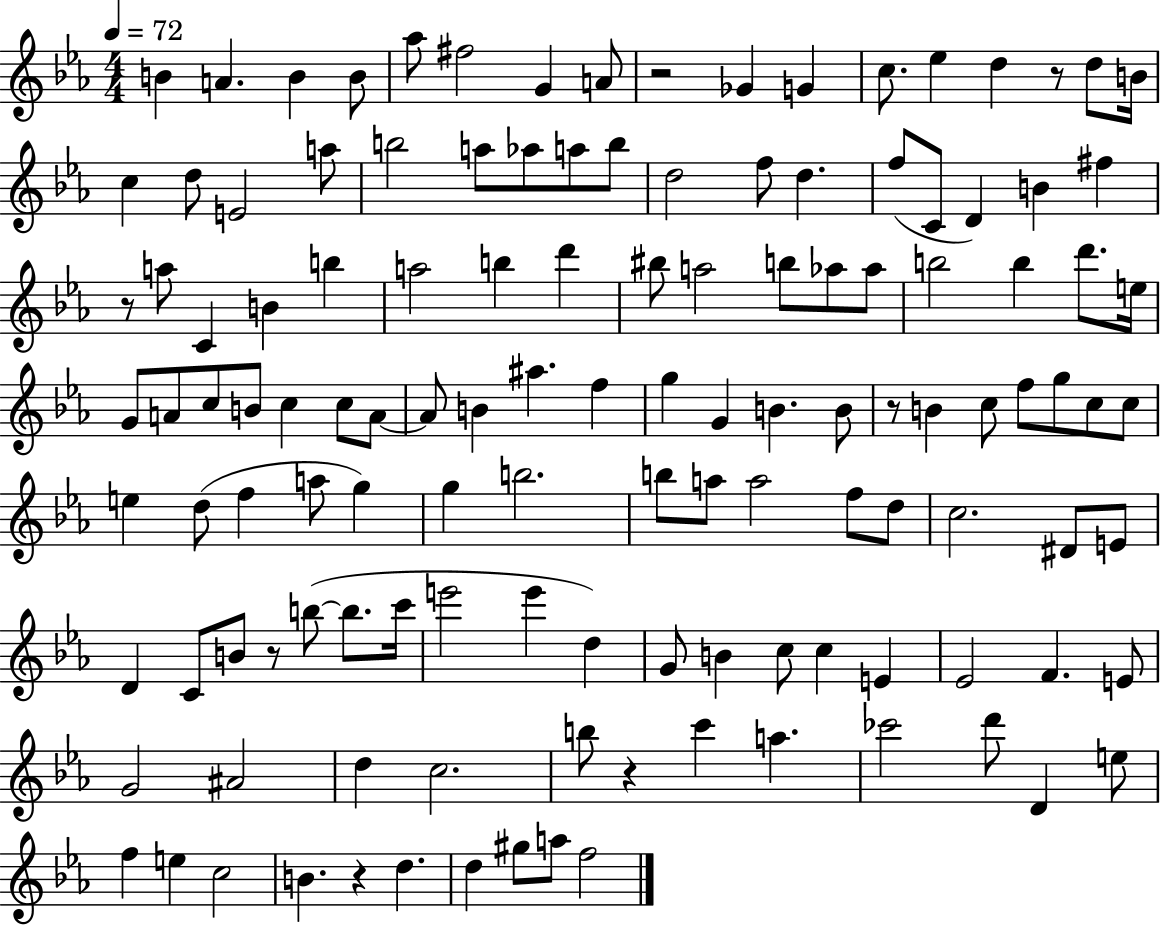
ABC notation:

X:1
T:
M:4/4
L:1/8
Q:1/4=72
K:Eb
=B2 =A3 =B2 =B | a ^f4 G2 =A | z4 _G2 =G2 | c3/2 e2 d2 z d =B/2 |
c2 d =E4 =a | =b4 =a _a =a =b | d4 f d3 | (f C D2) =B2 ^f2 |
z =a C2 =B2 =b2 | =a4 =b2 d'2 | ^b =a4 =b _a _a | =b4 =b2 d'3/2 =e/2 |
G =A c =B c2 c =A- | =A =B2 ^a3 f2 | g2 G2 =B3 =B | z =B2 c f g c c |
=e2 (d f2 =a g2) | g2 =b6 | =b =a =a4 f d | c6 ^D =E |
D2 C =B z (=b- =b3/2 c'/2 | =e'4 =e'2 d2) | G =B2 c c2 =E2 | E4 F3 =E |
G4 ^A4 | d2 c6 | =b z2 c'2 =a3 | _c'4 d' D2 =e |
f2 =e2 c4 | =B3 z2 d3 | d2 ^g =a f4 |]